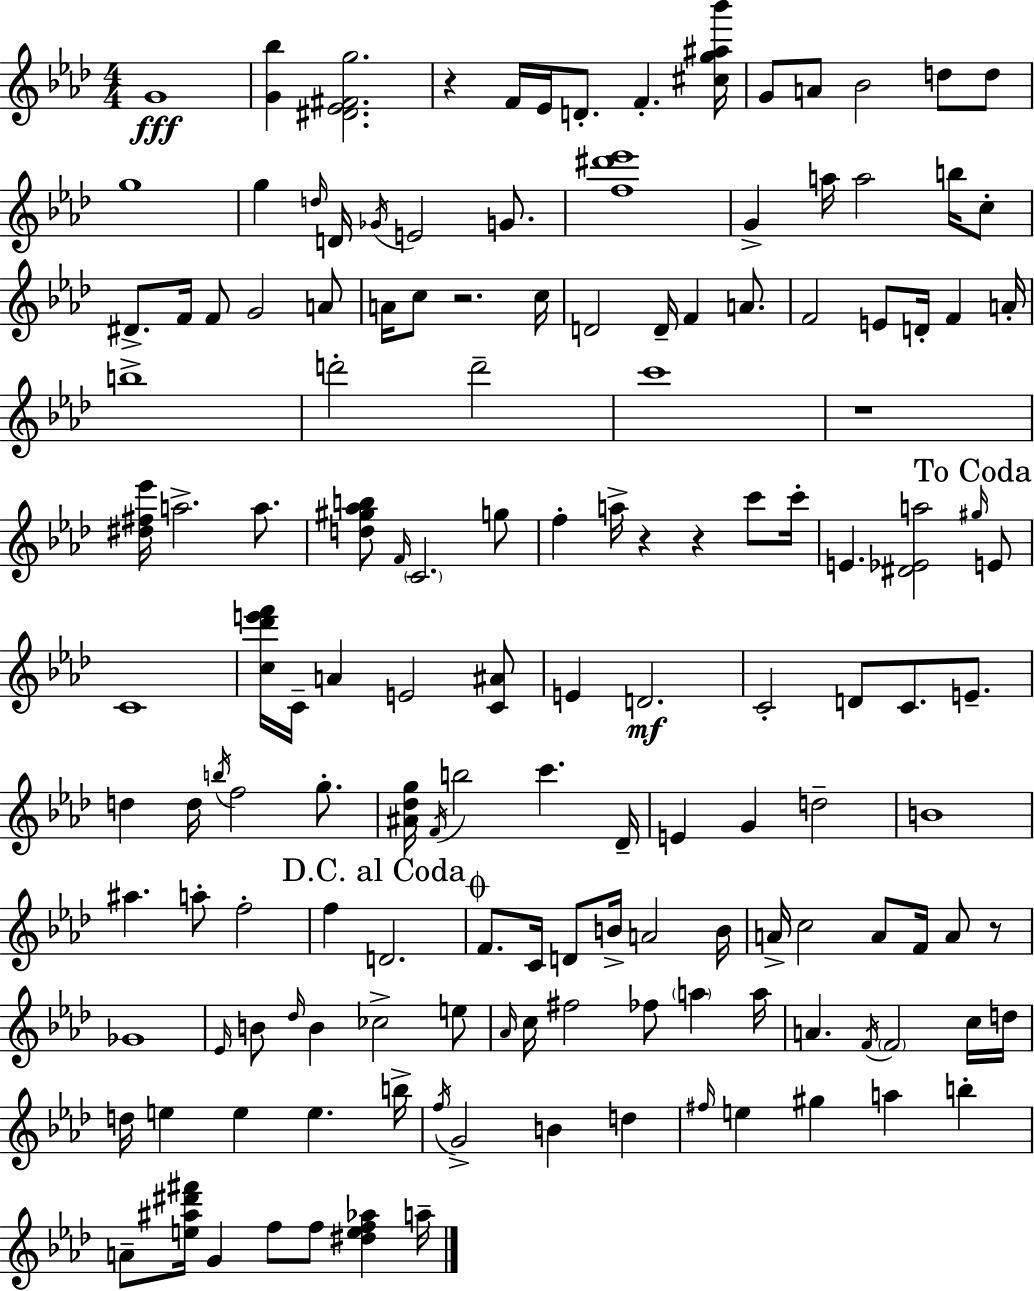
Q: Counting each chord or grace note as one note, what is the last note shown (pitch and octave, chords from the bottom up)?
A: A5